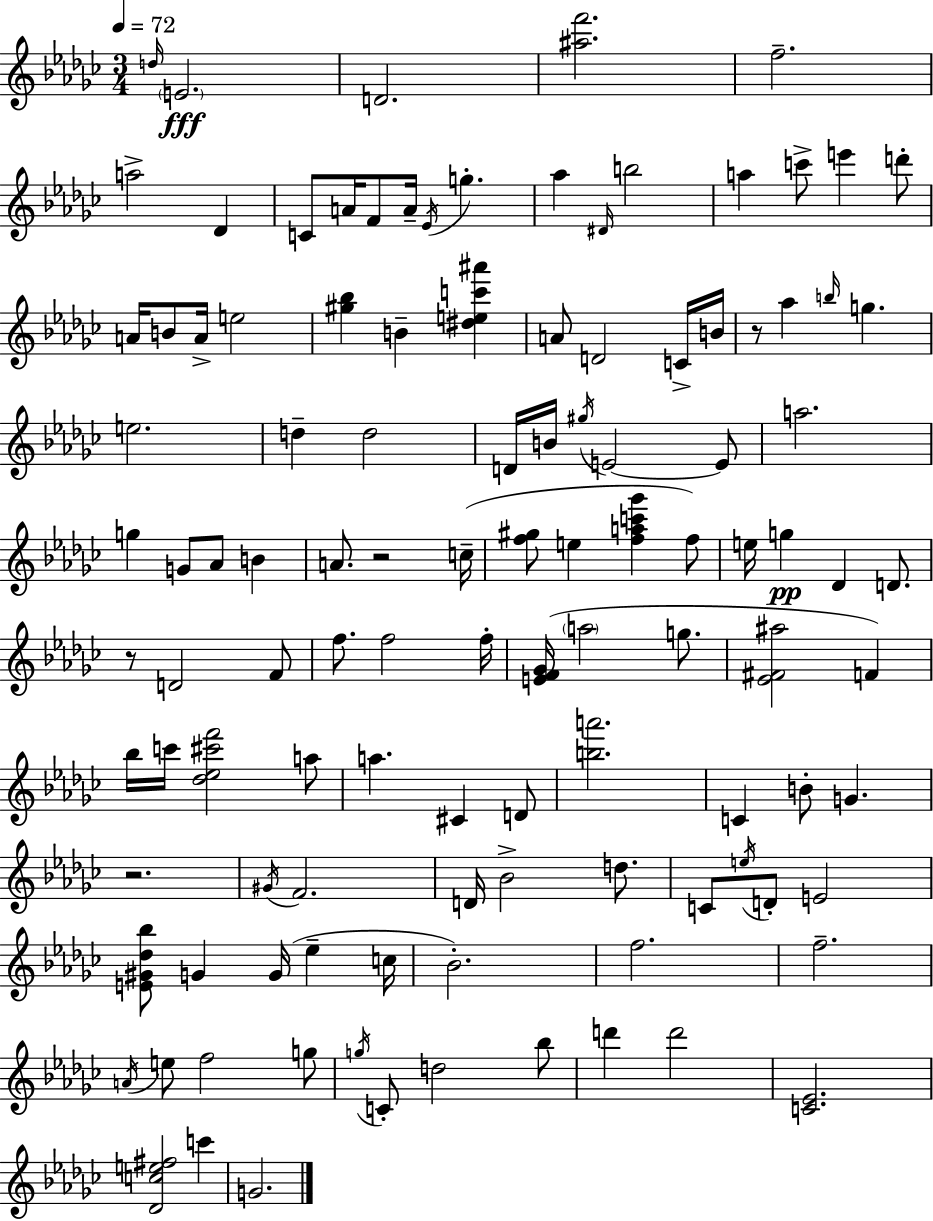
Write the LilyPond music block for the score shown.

{
  \clef treble
  \numericTimeSignature
  \time 3/4
  \key ees \minor
  \tempo 4 = 72
  \grace { d''16 }\fff \parenthesize e'2. | d'2. | <ais'' f'''>2. | f''2.-- | \break a''2-> des'4 | c'8 a'16 f'8 a'16-- \acciaccatura { ees'16 } g''4.-. | aes''4 \grace { dis'16 } b''2 | a''4 c'''8-> e'''4 d'''8-. | \break a'16 b'8 a'16-> e''2 | <gis'' bes''>4 b'4-- <dis'' e'' c''' ais'''>4 | a'8 d'2 c'16-> b'16 | r8 aes''4 \grace { b''16 } g''4. | \break e''2. | d''4-- d''2 | d'16 b'16 \acciaccatura { gis''16 } e'2~ e'8 | a''2. | \break g''4 g'8 aes'8 b'4 | a'8. r2 c''16--( | <f'' gis''>8 e''4 <f'' a'' c''' ges'''>4 f''8) | e''16 g''4\pp des'4 d'8. | \break r8 d'2 f'8 | f''8. f''2 f''16-. | <e' f' ges'>16( \parenthesize a''2 g''8. | <ees' fis' ais''>2 f'4) | \break bes''16 c'''16 <des'' ees'' cis''' f'''>2 a''8 | a''4. cis'4 d'8 | <b'' a'''>2. | c'4 b'8-. g'4. | \break r2. | \acciaccatura { gis'16 } f'2. | d'16 bes'2-> d''8. | c'8 \acciaccatura { e''16 } d'8-. e'2 | \break <e' gis' des'' bes''>8 g'4 g'16( ees''4-- c''16 | bes'2.-.) | f''2. | f''2.-- | \break \acciaccatura { a'16 } e''8 f''2 g''8 | \acciaccatura { g''16 } c'8-. d''2 bes''8 | d'''4 d'''2 | <c' ees'>2. | \break <des' c'' e'' fis''>2 c'''4 | g'2. | \bar "|."
}